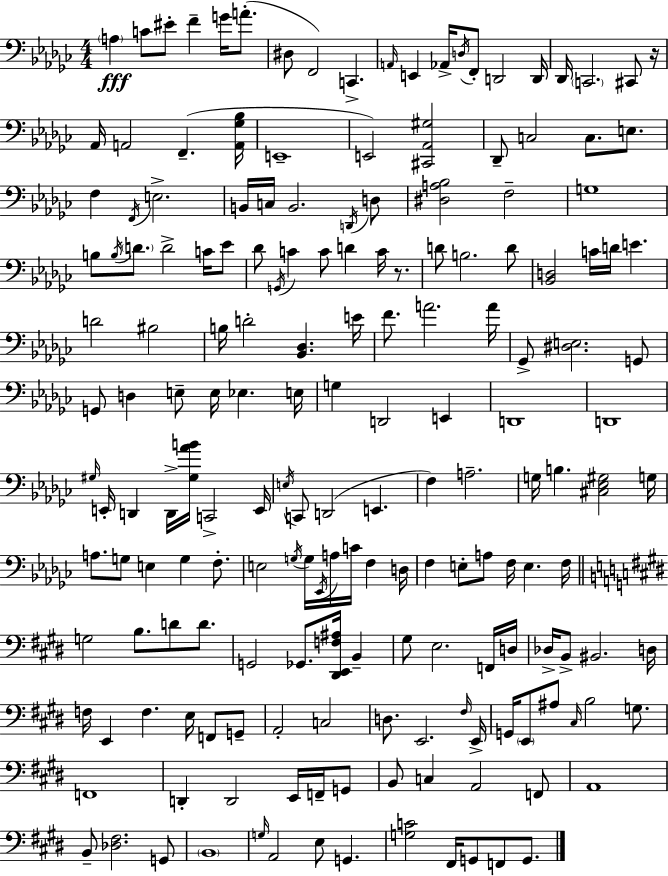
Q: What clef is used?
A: bass